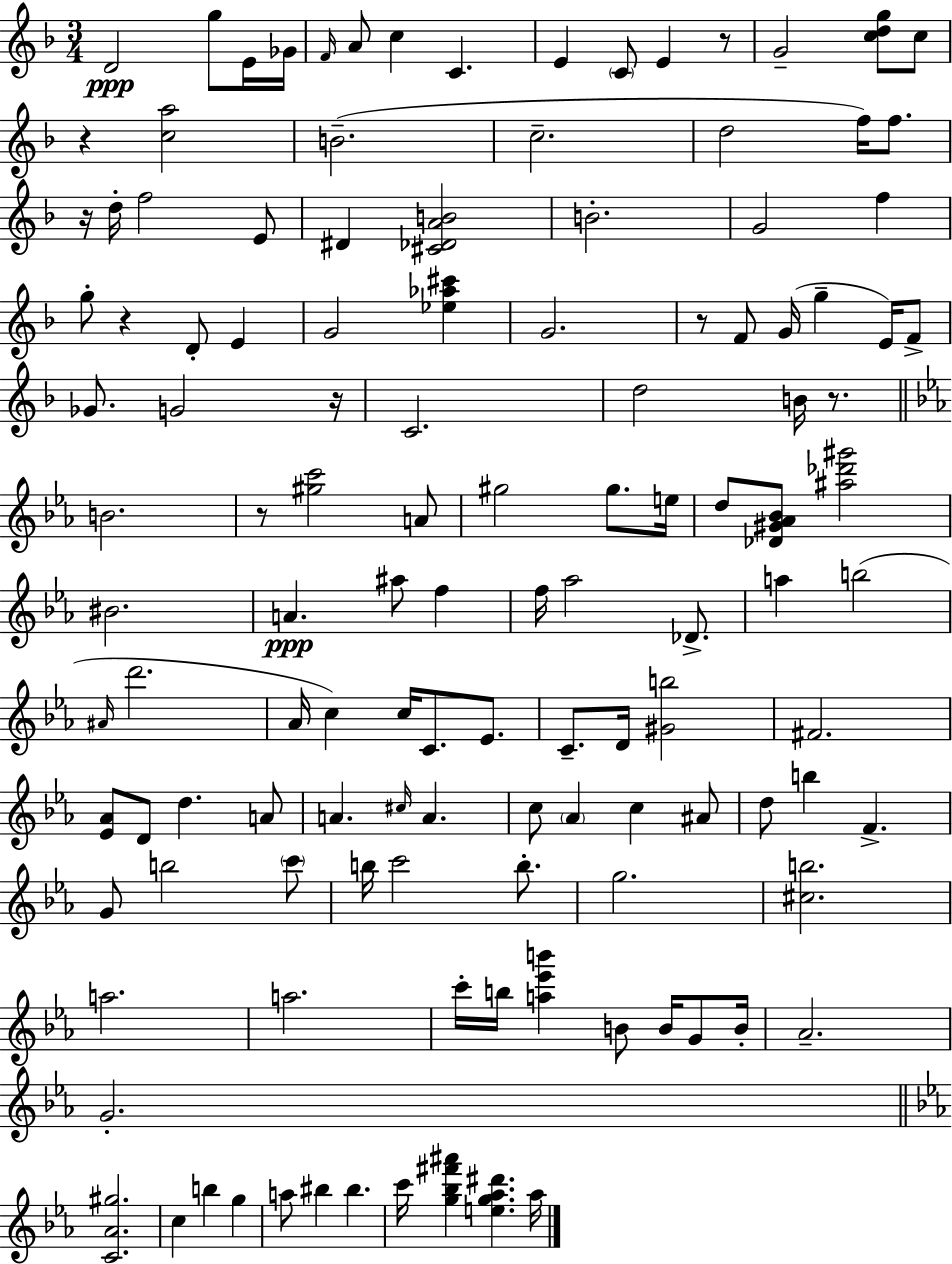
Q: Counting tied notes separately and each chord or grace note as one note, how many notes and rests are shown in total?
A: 125